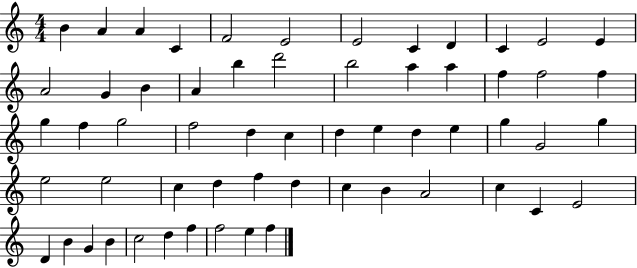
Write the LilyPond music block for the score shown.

{
  \clef treble
  \numericTimeSignature
  \time 4/4
  \key c \major
  b'4 a'4 a'4 c'4 | f'2 e'2 | e'2 c'4 d'4 | c'4 e'2 e'4 | \break a'2 g'4 b'4 | a'4 b''4 d'''2 | b''2 a''4 a''4 | f''4 f''2 f''4 | \break g''4 f''4 g''2 | f''2 d''4 c''4 | d''4 e''4 d''4 e''4 | g''4 g'2 g''4 | \break e''2 e''2 | c''4 d''4 f''4 d''4 | c''4 b'4 a'2 | c''4 c'4 e'2 | \break d'4 b'4 g'4 b'4 | c''2 d''4 f''4 | f''2 e''4 f''4 | \bar "|."
}